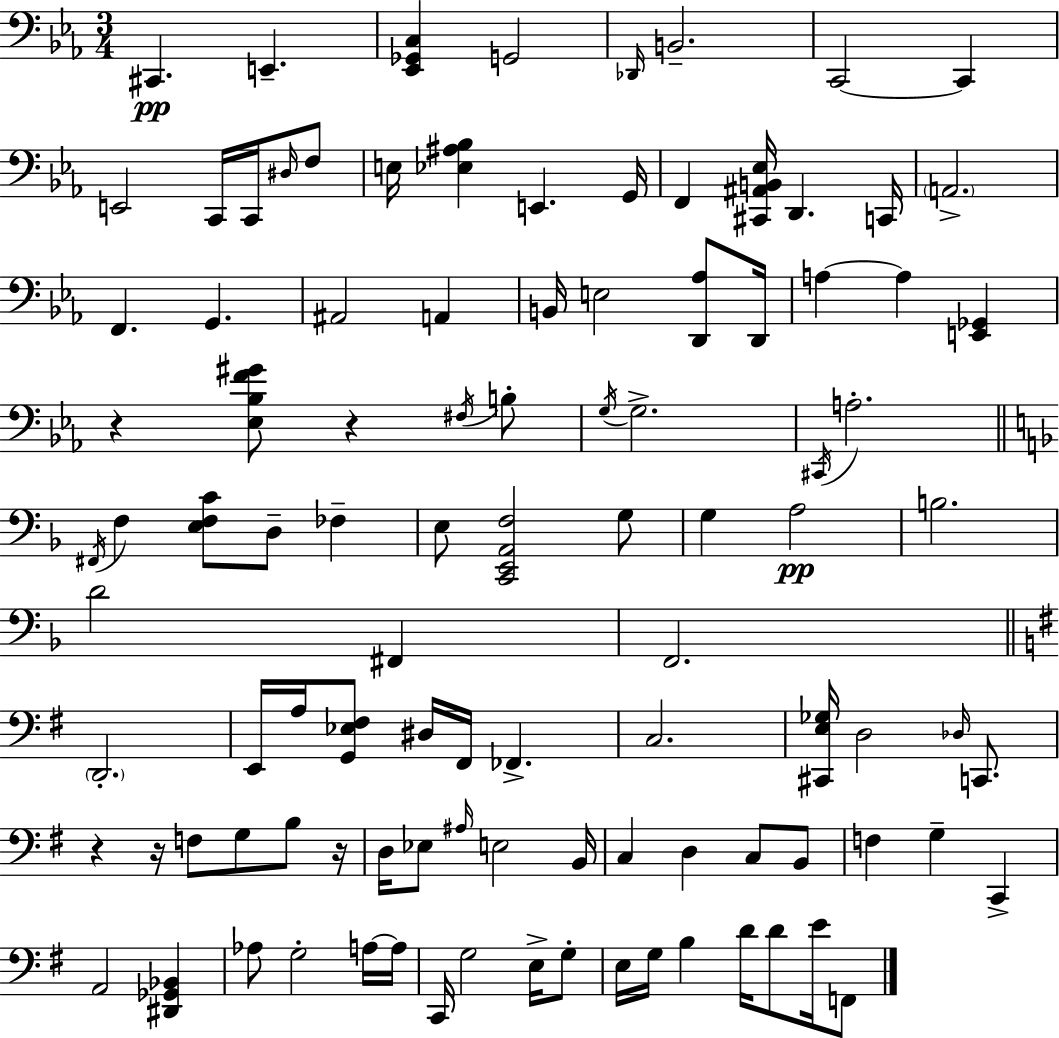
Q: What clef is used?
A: bass